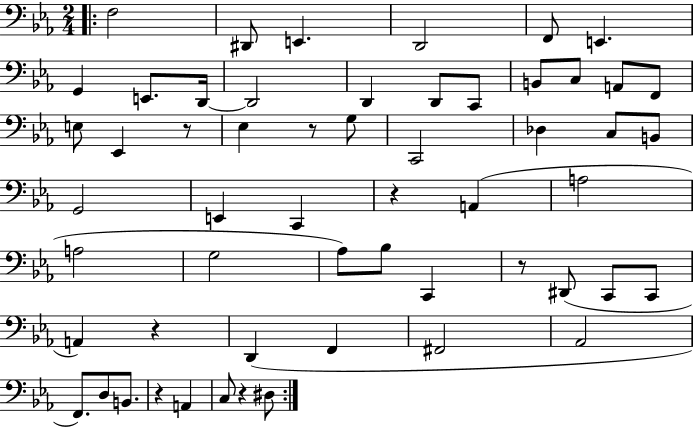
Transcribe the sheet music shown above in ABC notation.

X:1
T:
M:2/4
L:1/8
K:Eb clef=bass
|: F,4 | ^D,, =E,,3 | D,,4 | F,, =E,,3 |
G,,2 =E,,3/2 D,,/2- | D,,4 | D,,2 D,, C,, | =B,, C, =A,, F,, |
=E, _E,,2 z | E,2 z G, | C,,4 | _D,2 C, =B,, |
G,,4 | =E,,2 C,,2 | z2 (=A,,2 | =A,4 |
=A,4 | G,4 | A,) B, C,,2 | z (^D,, C,, C,, |
=A,,2) z2 | (D,,2 F,,2 | ^F,,4 | A,,4 |
F,,3/2) D, =B,,3/2 | z2 =A,,2 | C, z2 ^D, :|